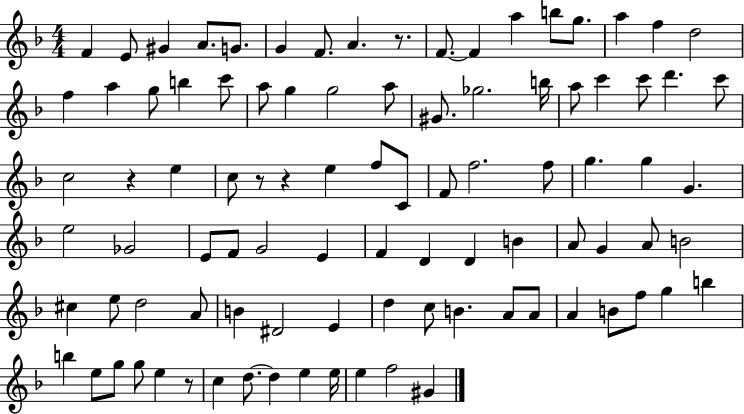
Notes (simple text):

F4/q E4/e G#4/q A4/e. G4/e. G4/q F4/e. A4/q. R/e. F4/e. F4/q A5/q B5/e G5/e. A5/q F5/q D5/h F5/q A5/q G5/e B5/q C6/e A5/e G5/q G5/h A5/e G#4/e. Gb5/h. B5/s A5/e C6/q C6/e D6/q. C6/e C5/h R/q E5/q C5/e R/e R/q E5/q F5/e C4/e F4/e F5/h. F5/e G5/q. G5/q G4/q. E5/h Gb4/h E4/e F4/e G4/h E4/q F4/q D4/q D4/q B4/q A4/e G4/q A4/e B4/h C#5/q E5/e D5/h A4/e B4/q D#4/h E4/q D5/q C5/e B4/q. A4/e A4/e A4/q B4/e F5/e G5/q B5/q B5/q E5/e G5/e G5/e E5/q R/e C5/q D5/e. D5/q E5/q E5/s E5/q F5/h G#4/q